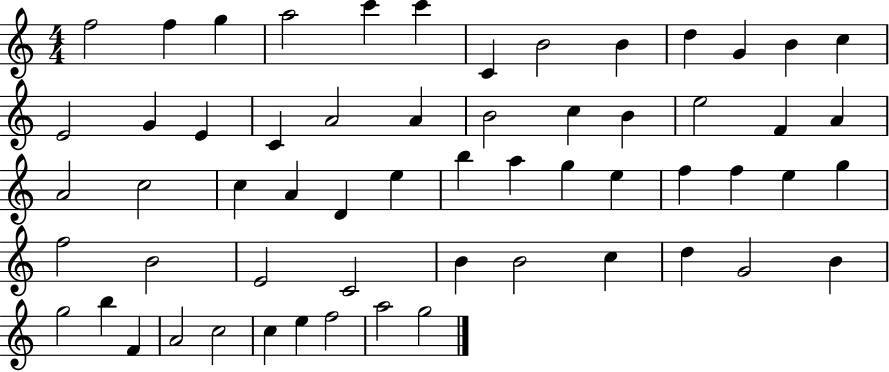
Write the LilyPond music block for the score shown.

{
  \clef treble
  \numericTimeSignature
  \time 4/4
  \key c \major
  f''2 f''4 g''4 | a''2 c'''4 c'''4 | c'4 b'2 b'4 | d''4 g'4 b'4 c''4 | \break e'2 g'4 e'4 | c'4 a'2 a'4 | b'2 c''4 b'4 | e''2 f'4 a'4 | \break a'2 c''2 | c''4 a'4 d'4 e''4 | b''4 a''4 g''4 e''4 | f''4 f''4 e''4 g''4 | \break f''2 b'2 | e'2 c'2 | b'4 b'2 c''4 | d''4 g'2 b'4 | \break g''2 b''4 f'4 | a'2 c''2 | c''4 e''4 f''2 | a''2 g''2 | \break \bar "|."
}